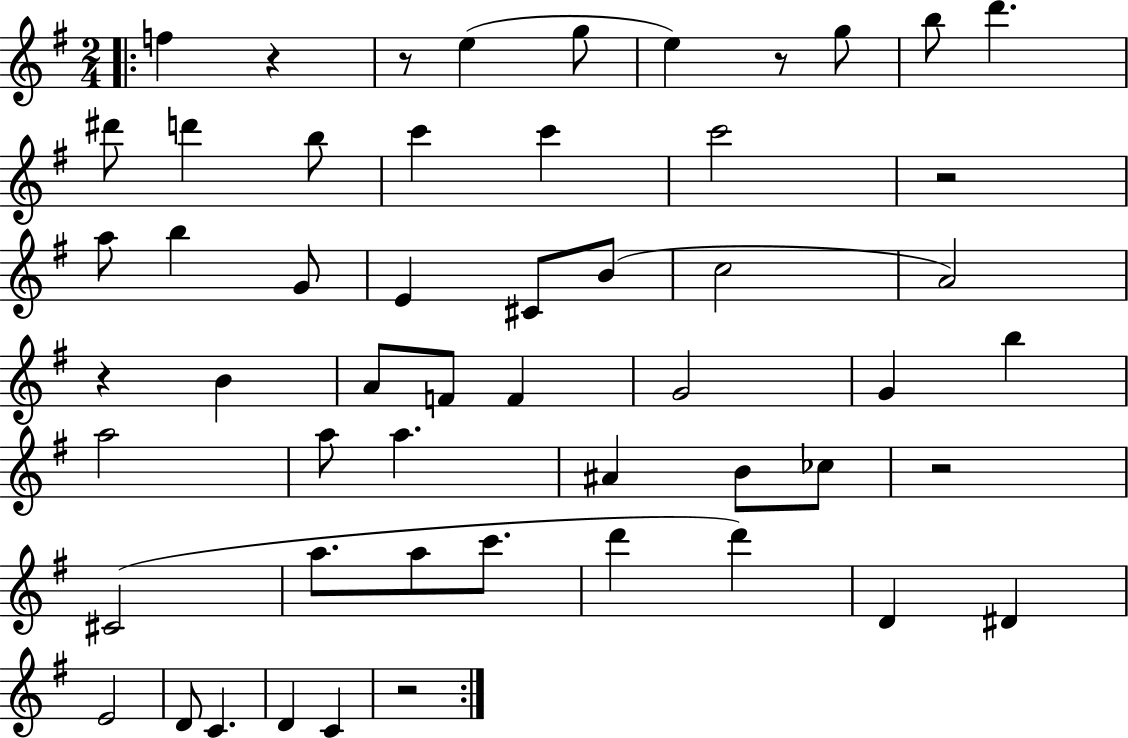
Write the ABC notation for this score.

X:1
T:
M:2/4
L:1/8
K:G
|: =f2 z2 | z (e2 g | e2) z g | b d'3 |
^d' =d'2 b | c'2 c'2 | c'4 | z4 |
a b2 G | E2 ^C (B | c4 | A4) |
z2 B2 | A =F =F2 | G4 | G2 b2 |
a4 | a a3 | ^A2 B _c | z4 |
(^C4 | a3/2 a c'3/2 | d'2 d'2) | D2 ^D2 |
E4 | D C3 | D2 C2 | z4 :|